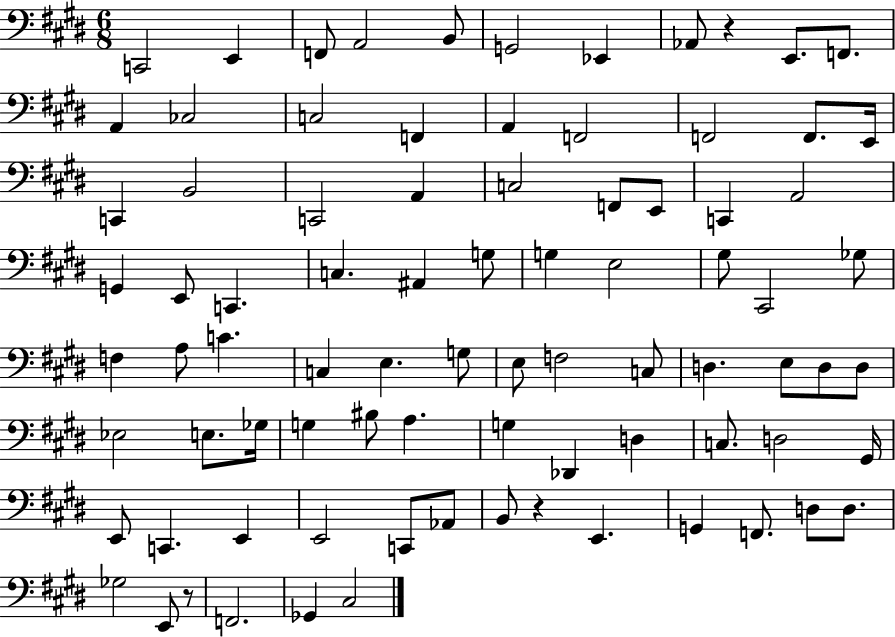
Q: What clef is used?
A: bass